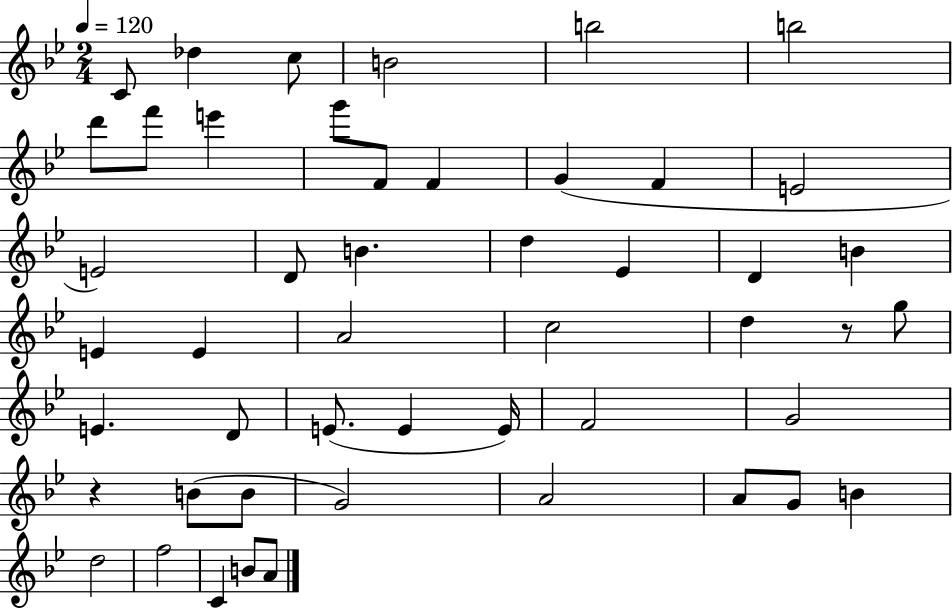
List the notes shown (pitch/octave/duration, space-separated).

C4/e Db5/q C5/e B4/h B5/h B5/h D6/e F6/e E6/q G6/e F4/e F4/q G4/q F4/q E4/h E4/h D4/e B4/q. D5/q Eb4/q D4/q B4/q E4/q E4/q A4/h C5/h D5/q R/e G5/e E4/q. D4/e E4/e. E4/q E4/s F4/h G4/h R/q B4/e B4/e G4/h A4/h A4/e G4/e B4/q D5/h F5/h C4/q B4/e A4/e